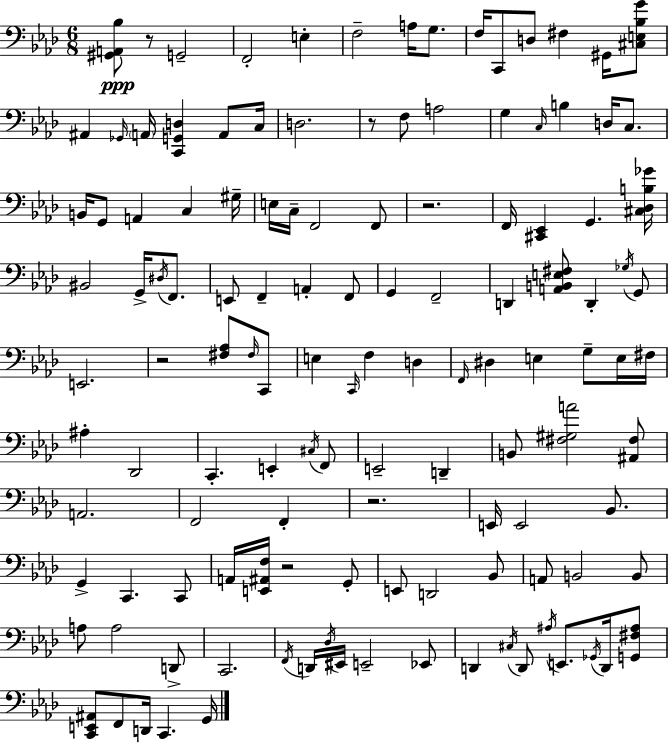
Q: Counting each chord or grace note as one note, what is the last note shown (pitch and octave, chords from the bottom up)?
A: G2